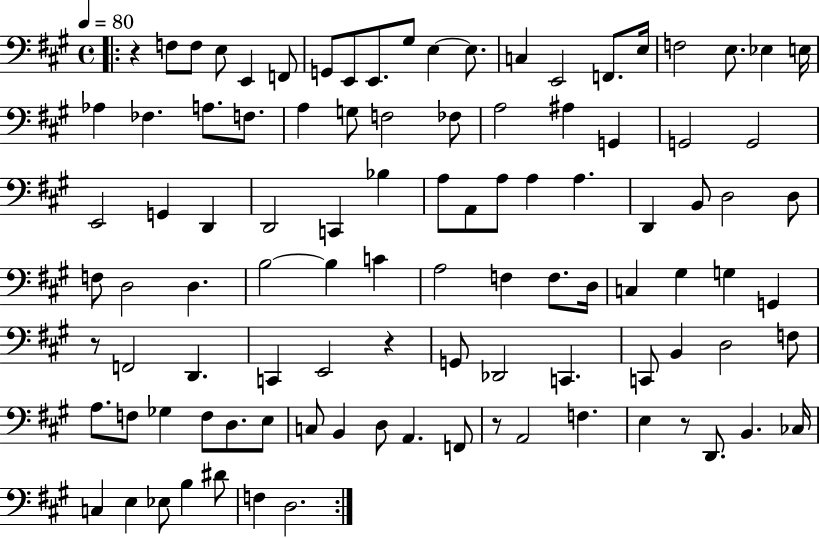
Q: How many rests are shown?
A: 5